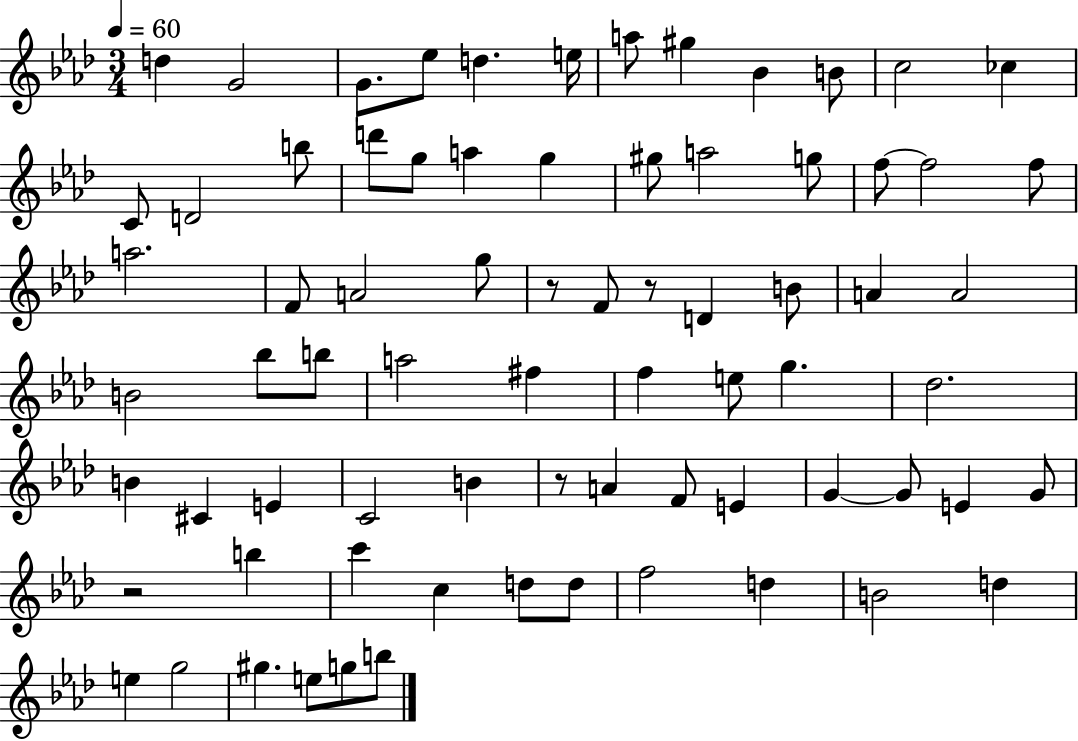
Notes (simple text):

D5/q G4/h G4/e. Eb5/e D5/q. E5/s A5/e G#5/q Bb4/q B4/e C5/h Cb5/q C4/e D4/h B5/e D6/e G5/e A5/q G5/q G#5/e A5/h G5/e F5/e F5/h F5/e A5/h. F4/e A4/h G5/e R/e F4/e R/e D4/q B4/e A4/q A4/h B4/h Bb5/e B5/e A5/h F#5/q F5/q E5/e G5/q. Db5/h. B4/q C#4/q E4/q C4/h B4/q R/e A4/q F4/e E4/q G4/q G4/e E4/q G4/e R/h B5/q C6/q C5/q D5/e D5/e F5/h D5/q B4/h D5/q E5/q G5/h G#5/q. E5/e G5/e B5/e